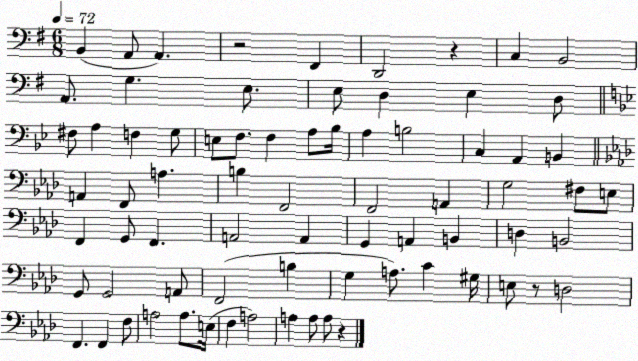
X:1
T:
M:6/8
L:1/8
Q:1/4=72
K:G clef=bass
(B,,2 A,, A,,3) | z4 F,,2 | D,,4 z2 | C,2 B,,4 |
A,,3/2 G,3 E,3/2 | E, D,2 E,2 D, ||
K:Bb clef=bass
^F, A,2 =F,2 G, | =E, F,3/2 F,2 A, B,/2 | A,2 =B,4 | C,2 A,,2 =B,,2 ||
K:Ab clef=bass
=A,,2 F,, =A,3 | =B,2 F,,4 | F,,4 =A,,2 | G,4 ^F, =E, |
F,,2 G,, F,,3 | =A,,4 =A,,2 | G,,2 =A,,2 =B,,2 | =D,2 =B,,4 |
G,, G,,4 =A,, | (F,,4 =B,2 | G,2 =A,3/2) C2 ^G,/2 | =E, z =D,4 |
F,,3 F,,2 F, | =A,4 =A,3/2 (=E,/2 | F,2 =A,4) | =A,2 =A, =A, z2 |]